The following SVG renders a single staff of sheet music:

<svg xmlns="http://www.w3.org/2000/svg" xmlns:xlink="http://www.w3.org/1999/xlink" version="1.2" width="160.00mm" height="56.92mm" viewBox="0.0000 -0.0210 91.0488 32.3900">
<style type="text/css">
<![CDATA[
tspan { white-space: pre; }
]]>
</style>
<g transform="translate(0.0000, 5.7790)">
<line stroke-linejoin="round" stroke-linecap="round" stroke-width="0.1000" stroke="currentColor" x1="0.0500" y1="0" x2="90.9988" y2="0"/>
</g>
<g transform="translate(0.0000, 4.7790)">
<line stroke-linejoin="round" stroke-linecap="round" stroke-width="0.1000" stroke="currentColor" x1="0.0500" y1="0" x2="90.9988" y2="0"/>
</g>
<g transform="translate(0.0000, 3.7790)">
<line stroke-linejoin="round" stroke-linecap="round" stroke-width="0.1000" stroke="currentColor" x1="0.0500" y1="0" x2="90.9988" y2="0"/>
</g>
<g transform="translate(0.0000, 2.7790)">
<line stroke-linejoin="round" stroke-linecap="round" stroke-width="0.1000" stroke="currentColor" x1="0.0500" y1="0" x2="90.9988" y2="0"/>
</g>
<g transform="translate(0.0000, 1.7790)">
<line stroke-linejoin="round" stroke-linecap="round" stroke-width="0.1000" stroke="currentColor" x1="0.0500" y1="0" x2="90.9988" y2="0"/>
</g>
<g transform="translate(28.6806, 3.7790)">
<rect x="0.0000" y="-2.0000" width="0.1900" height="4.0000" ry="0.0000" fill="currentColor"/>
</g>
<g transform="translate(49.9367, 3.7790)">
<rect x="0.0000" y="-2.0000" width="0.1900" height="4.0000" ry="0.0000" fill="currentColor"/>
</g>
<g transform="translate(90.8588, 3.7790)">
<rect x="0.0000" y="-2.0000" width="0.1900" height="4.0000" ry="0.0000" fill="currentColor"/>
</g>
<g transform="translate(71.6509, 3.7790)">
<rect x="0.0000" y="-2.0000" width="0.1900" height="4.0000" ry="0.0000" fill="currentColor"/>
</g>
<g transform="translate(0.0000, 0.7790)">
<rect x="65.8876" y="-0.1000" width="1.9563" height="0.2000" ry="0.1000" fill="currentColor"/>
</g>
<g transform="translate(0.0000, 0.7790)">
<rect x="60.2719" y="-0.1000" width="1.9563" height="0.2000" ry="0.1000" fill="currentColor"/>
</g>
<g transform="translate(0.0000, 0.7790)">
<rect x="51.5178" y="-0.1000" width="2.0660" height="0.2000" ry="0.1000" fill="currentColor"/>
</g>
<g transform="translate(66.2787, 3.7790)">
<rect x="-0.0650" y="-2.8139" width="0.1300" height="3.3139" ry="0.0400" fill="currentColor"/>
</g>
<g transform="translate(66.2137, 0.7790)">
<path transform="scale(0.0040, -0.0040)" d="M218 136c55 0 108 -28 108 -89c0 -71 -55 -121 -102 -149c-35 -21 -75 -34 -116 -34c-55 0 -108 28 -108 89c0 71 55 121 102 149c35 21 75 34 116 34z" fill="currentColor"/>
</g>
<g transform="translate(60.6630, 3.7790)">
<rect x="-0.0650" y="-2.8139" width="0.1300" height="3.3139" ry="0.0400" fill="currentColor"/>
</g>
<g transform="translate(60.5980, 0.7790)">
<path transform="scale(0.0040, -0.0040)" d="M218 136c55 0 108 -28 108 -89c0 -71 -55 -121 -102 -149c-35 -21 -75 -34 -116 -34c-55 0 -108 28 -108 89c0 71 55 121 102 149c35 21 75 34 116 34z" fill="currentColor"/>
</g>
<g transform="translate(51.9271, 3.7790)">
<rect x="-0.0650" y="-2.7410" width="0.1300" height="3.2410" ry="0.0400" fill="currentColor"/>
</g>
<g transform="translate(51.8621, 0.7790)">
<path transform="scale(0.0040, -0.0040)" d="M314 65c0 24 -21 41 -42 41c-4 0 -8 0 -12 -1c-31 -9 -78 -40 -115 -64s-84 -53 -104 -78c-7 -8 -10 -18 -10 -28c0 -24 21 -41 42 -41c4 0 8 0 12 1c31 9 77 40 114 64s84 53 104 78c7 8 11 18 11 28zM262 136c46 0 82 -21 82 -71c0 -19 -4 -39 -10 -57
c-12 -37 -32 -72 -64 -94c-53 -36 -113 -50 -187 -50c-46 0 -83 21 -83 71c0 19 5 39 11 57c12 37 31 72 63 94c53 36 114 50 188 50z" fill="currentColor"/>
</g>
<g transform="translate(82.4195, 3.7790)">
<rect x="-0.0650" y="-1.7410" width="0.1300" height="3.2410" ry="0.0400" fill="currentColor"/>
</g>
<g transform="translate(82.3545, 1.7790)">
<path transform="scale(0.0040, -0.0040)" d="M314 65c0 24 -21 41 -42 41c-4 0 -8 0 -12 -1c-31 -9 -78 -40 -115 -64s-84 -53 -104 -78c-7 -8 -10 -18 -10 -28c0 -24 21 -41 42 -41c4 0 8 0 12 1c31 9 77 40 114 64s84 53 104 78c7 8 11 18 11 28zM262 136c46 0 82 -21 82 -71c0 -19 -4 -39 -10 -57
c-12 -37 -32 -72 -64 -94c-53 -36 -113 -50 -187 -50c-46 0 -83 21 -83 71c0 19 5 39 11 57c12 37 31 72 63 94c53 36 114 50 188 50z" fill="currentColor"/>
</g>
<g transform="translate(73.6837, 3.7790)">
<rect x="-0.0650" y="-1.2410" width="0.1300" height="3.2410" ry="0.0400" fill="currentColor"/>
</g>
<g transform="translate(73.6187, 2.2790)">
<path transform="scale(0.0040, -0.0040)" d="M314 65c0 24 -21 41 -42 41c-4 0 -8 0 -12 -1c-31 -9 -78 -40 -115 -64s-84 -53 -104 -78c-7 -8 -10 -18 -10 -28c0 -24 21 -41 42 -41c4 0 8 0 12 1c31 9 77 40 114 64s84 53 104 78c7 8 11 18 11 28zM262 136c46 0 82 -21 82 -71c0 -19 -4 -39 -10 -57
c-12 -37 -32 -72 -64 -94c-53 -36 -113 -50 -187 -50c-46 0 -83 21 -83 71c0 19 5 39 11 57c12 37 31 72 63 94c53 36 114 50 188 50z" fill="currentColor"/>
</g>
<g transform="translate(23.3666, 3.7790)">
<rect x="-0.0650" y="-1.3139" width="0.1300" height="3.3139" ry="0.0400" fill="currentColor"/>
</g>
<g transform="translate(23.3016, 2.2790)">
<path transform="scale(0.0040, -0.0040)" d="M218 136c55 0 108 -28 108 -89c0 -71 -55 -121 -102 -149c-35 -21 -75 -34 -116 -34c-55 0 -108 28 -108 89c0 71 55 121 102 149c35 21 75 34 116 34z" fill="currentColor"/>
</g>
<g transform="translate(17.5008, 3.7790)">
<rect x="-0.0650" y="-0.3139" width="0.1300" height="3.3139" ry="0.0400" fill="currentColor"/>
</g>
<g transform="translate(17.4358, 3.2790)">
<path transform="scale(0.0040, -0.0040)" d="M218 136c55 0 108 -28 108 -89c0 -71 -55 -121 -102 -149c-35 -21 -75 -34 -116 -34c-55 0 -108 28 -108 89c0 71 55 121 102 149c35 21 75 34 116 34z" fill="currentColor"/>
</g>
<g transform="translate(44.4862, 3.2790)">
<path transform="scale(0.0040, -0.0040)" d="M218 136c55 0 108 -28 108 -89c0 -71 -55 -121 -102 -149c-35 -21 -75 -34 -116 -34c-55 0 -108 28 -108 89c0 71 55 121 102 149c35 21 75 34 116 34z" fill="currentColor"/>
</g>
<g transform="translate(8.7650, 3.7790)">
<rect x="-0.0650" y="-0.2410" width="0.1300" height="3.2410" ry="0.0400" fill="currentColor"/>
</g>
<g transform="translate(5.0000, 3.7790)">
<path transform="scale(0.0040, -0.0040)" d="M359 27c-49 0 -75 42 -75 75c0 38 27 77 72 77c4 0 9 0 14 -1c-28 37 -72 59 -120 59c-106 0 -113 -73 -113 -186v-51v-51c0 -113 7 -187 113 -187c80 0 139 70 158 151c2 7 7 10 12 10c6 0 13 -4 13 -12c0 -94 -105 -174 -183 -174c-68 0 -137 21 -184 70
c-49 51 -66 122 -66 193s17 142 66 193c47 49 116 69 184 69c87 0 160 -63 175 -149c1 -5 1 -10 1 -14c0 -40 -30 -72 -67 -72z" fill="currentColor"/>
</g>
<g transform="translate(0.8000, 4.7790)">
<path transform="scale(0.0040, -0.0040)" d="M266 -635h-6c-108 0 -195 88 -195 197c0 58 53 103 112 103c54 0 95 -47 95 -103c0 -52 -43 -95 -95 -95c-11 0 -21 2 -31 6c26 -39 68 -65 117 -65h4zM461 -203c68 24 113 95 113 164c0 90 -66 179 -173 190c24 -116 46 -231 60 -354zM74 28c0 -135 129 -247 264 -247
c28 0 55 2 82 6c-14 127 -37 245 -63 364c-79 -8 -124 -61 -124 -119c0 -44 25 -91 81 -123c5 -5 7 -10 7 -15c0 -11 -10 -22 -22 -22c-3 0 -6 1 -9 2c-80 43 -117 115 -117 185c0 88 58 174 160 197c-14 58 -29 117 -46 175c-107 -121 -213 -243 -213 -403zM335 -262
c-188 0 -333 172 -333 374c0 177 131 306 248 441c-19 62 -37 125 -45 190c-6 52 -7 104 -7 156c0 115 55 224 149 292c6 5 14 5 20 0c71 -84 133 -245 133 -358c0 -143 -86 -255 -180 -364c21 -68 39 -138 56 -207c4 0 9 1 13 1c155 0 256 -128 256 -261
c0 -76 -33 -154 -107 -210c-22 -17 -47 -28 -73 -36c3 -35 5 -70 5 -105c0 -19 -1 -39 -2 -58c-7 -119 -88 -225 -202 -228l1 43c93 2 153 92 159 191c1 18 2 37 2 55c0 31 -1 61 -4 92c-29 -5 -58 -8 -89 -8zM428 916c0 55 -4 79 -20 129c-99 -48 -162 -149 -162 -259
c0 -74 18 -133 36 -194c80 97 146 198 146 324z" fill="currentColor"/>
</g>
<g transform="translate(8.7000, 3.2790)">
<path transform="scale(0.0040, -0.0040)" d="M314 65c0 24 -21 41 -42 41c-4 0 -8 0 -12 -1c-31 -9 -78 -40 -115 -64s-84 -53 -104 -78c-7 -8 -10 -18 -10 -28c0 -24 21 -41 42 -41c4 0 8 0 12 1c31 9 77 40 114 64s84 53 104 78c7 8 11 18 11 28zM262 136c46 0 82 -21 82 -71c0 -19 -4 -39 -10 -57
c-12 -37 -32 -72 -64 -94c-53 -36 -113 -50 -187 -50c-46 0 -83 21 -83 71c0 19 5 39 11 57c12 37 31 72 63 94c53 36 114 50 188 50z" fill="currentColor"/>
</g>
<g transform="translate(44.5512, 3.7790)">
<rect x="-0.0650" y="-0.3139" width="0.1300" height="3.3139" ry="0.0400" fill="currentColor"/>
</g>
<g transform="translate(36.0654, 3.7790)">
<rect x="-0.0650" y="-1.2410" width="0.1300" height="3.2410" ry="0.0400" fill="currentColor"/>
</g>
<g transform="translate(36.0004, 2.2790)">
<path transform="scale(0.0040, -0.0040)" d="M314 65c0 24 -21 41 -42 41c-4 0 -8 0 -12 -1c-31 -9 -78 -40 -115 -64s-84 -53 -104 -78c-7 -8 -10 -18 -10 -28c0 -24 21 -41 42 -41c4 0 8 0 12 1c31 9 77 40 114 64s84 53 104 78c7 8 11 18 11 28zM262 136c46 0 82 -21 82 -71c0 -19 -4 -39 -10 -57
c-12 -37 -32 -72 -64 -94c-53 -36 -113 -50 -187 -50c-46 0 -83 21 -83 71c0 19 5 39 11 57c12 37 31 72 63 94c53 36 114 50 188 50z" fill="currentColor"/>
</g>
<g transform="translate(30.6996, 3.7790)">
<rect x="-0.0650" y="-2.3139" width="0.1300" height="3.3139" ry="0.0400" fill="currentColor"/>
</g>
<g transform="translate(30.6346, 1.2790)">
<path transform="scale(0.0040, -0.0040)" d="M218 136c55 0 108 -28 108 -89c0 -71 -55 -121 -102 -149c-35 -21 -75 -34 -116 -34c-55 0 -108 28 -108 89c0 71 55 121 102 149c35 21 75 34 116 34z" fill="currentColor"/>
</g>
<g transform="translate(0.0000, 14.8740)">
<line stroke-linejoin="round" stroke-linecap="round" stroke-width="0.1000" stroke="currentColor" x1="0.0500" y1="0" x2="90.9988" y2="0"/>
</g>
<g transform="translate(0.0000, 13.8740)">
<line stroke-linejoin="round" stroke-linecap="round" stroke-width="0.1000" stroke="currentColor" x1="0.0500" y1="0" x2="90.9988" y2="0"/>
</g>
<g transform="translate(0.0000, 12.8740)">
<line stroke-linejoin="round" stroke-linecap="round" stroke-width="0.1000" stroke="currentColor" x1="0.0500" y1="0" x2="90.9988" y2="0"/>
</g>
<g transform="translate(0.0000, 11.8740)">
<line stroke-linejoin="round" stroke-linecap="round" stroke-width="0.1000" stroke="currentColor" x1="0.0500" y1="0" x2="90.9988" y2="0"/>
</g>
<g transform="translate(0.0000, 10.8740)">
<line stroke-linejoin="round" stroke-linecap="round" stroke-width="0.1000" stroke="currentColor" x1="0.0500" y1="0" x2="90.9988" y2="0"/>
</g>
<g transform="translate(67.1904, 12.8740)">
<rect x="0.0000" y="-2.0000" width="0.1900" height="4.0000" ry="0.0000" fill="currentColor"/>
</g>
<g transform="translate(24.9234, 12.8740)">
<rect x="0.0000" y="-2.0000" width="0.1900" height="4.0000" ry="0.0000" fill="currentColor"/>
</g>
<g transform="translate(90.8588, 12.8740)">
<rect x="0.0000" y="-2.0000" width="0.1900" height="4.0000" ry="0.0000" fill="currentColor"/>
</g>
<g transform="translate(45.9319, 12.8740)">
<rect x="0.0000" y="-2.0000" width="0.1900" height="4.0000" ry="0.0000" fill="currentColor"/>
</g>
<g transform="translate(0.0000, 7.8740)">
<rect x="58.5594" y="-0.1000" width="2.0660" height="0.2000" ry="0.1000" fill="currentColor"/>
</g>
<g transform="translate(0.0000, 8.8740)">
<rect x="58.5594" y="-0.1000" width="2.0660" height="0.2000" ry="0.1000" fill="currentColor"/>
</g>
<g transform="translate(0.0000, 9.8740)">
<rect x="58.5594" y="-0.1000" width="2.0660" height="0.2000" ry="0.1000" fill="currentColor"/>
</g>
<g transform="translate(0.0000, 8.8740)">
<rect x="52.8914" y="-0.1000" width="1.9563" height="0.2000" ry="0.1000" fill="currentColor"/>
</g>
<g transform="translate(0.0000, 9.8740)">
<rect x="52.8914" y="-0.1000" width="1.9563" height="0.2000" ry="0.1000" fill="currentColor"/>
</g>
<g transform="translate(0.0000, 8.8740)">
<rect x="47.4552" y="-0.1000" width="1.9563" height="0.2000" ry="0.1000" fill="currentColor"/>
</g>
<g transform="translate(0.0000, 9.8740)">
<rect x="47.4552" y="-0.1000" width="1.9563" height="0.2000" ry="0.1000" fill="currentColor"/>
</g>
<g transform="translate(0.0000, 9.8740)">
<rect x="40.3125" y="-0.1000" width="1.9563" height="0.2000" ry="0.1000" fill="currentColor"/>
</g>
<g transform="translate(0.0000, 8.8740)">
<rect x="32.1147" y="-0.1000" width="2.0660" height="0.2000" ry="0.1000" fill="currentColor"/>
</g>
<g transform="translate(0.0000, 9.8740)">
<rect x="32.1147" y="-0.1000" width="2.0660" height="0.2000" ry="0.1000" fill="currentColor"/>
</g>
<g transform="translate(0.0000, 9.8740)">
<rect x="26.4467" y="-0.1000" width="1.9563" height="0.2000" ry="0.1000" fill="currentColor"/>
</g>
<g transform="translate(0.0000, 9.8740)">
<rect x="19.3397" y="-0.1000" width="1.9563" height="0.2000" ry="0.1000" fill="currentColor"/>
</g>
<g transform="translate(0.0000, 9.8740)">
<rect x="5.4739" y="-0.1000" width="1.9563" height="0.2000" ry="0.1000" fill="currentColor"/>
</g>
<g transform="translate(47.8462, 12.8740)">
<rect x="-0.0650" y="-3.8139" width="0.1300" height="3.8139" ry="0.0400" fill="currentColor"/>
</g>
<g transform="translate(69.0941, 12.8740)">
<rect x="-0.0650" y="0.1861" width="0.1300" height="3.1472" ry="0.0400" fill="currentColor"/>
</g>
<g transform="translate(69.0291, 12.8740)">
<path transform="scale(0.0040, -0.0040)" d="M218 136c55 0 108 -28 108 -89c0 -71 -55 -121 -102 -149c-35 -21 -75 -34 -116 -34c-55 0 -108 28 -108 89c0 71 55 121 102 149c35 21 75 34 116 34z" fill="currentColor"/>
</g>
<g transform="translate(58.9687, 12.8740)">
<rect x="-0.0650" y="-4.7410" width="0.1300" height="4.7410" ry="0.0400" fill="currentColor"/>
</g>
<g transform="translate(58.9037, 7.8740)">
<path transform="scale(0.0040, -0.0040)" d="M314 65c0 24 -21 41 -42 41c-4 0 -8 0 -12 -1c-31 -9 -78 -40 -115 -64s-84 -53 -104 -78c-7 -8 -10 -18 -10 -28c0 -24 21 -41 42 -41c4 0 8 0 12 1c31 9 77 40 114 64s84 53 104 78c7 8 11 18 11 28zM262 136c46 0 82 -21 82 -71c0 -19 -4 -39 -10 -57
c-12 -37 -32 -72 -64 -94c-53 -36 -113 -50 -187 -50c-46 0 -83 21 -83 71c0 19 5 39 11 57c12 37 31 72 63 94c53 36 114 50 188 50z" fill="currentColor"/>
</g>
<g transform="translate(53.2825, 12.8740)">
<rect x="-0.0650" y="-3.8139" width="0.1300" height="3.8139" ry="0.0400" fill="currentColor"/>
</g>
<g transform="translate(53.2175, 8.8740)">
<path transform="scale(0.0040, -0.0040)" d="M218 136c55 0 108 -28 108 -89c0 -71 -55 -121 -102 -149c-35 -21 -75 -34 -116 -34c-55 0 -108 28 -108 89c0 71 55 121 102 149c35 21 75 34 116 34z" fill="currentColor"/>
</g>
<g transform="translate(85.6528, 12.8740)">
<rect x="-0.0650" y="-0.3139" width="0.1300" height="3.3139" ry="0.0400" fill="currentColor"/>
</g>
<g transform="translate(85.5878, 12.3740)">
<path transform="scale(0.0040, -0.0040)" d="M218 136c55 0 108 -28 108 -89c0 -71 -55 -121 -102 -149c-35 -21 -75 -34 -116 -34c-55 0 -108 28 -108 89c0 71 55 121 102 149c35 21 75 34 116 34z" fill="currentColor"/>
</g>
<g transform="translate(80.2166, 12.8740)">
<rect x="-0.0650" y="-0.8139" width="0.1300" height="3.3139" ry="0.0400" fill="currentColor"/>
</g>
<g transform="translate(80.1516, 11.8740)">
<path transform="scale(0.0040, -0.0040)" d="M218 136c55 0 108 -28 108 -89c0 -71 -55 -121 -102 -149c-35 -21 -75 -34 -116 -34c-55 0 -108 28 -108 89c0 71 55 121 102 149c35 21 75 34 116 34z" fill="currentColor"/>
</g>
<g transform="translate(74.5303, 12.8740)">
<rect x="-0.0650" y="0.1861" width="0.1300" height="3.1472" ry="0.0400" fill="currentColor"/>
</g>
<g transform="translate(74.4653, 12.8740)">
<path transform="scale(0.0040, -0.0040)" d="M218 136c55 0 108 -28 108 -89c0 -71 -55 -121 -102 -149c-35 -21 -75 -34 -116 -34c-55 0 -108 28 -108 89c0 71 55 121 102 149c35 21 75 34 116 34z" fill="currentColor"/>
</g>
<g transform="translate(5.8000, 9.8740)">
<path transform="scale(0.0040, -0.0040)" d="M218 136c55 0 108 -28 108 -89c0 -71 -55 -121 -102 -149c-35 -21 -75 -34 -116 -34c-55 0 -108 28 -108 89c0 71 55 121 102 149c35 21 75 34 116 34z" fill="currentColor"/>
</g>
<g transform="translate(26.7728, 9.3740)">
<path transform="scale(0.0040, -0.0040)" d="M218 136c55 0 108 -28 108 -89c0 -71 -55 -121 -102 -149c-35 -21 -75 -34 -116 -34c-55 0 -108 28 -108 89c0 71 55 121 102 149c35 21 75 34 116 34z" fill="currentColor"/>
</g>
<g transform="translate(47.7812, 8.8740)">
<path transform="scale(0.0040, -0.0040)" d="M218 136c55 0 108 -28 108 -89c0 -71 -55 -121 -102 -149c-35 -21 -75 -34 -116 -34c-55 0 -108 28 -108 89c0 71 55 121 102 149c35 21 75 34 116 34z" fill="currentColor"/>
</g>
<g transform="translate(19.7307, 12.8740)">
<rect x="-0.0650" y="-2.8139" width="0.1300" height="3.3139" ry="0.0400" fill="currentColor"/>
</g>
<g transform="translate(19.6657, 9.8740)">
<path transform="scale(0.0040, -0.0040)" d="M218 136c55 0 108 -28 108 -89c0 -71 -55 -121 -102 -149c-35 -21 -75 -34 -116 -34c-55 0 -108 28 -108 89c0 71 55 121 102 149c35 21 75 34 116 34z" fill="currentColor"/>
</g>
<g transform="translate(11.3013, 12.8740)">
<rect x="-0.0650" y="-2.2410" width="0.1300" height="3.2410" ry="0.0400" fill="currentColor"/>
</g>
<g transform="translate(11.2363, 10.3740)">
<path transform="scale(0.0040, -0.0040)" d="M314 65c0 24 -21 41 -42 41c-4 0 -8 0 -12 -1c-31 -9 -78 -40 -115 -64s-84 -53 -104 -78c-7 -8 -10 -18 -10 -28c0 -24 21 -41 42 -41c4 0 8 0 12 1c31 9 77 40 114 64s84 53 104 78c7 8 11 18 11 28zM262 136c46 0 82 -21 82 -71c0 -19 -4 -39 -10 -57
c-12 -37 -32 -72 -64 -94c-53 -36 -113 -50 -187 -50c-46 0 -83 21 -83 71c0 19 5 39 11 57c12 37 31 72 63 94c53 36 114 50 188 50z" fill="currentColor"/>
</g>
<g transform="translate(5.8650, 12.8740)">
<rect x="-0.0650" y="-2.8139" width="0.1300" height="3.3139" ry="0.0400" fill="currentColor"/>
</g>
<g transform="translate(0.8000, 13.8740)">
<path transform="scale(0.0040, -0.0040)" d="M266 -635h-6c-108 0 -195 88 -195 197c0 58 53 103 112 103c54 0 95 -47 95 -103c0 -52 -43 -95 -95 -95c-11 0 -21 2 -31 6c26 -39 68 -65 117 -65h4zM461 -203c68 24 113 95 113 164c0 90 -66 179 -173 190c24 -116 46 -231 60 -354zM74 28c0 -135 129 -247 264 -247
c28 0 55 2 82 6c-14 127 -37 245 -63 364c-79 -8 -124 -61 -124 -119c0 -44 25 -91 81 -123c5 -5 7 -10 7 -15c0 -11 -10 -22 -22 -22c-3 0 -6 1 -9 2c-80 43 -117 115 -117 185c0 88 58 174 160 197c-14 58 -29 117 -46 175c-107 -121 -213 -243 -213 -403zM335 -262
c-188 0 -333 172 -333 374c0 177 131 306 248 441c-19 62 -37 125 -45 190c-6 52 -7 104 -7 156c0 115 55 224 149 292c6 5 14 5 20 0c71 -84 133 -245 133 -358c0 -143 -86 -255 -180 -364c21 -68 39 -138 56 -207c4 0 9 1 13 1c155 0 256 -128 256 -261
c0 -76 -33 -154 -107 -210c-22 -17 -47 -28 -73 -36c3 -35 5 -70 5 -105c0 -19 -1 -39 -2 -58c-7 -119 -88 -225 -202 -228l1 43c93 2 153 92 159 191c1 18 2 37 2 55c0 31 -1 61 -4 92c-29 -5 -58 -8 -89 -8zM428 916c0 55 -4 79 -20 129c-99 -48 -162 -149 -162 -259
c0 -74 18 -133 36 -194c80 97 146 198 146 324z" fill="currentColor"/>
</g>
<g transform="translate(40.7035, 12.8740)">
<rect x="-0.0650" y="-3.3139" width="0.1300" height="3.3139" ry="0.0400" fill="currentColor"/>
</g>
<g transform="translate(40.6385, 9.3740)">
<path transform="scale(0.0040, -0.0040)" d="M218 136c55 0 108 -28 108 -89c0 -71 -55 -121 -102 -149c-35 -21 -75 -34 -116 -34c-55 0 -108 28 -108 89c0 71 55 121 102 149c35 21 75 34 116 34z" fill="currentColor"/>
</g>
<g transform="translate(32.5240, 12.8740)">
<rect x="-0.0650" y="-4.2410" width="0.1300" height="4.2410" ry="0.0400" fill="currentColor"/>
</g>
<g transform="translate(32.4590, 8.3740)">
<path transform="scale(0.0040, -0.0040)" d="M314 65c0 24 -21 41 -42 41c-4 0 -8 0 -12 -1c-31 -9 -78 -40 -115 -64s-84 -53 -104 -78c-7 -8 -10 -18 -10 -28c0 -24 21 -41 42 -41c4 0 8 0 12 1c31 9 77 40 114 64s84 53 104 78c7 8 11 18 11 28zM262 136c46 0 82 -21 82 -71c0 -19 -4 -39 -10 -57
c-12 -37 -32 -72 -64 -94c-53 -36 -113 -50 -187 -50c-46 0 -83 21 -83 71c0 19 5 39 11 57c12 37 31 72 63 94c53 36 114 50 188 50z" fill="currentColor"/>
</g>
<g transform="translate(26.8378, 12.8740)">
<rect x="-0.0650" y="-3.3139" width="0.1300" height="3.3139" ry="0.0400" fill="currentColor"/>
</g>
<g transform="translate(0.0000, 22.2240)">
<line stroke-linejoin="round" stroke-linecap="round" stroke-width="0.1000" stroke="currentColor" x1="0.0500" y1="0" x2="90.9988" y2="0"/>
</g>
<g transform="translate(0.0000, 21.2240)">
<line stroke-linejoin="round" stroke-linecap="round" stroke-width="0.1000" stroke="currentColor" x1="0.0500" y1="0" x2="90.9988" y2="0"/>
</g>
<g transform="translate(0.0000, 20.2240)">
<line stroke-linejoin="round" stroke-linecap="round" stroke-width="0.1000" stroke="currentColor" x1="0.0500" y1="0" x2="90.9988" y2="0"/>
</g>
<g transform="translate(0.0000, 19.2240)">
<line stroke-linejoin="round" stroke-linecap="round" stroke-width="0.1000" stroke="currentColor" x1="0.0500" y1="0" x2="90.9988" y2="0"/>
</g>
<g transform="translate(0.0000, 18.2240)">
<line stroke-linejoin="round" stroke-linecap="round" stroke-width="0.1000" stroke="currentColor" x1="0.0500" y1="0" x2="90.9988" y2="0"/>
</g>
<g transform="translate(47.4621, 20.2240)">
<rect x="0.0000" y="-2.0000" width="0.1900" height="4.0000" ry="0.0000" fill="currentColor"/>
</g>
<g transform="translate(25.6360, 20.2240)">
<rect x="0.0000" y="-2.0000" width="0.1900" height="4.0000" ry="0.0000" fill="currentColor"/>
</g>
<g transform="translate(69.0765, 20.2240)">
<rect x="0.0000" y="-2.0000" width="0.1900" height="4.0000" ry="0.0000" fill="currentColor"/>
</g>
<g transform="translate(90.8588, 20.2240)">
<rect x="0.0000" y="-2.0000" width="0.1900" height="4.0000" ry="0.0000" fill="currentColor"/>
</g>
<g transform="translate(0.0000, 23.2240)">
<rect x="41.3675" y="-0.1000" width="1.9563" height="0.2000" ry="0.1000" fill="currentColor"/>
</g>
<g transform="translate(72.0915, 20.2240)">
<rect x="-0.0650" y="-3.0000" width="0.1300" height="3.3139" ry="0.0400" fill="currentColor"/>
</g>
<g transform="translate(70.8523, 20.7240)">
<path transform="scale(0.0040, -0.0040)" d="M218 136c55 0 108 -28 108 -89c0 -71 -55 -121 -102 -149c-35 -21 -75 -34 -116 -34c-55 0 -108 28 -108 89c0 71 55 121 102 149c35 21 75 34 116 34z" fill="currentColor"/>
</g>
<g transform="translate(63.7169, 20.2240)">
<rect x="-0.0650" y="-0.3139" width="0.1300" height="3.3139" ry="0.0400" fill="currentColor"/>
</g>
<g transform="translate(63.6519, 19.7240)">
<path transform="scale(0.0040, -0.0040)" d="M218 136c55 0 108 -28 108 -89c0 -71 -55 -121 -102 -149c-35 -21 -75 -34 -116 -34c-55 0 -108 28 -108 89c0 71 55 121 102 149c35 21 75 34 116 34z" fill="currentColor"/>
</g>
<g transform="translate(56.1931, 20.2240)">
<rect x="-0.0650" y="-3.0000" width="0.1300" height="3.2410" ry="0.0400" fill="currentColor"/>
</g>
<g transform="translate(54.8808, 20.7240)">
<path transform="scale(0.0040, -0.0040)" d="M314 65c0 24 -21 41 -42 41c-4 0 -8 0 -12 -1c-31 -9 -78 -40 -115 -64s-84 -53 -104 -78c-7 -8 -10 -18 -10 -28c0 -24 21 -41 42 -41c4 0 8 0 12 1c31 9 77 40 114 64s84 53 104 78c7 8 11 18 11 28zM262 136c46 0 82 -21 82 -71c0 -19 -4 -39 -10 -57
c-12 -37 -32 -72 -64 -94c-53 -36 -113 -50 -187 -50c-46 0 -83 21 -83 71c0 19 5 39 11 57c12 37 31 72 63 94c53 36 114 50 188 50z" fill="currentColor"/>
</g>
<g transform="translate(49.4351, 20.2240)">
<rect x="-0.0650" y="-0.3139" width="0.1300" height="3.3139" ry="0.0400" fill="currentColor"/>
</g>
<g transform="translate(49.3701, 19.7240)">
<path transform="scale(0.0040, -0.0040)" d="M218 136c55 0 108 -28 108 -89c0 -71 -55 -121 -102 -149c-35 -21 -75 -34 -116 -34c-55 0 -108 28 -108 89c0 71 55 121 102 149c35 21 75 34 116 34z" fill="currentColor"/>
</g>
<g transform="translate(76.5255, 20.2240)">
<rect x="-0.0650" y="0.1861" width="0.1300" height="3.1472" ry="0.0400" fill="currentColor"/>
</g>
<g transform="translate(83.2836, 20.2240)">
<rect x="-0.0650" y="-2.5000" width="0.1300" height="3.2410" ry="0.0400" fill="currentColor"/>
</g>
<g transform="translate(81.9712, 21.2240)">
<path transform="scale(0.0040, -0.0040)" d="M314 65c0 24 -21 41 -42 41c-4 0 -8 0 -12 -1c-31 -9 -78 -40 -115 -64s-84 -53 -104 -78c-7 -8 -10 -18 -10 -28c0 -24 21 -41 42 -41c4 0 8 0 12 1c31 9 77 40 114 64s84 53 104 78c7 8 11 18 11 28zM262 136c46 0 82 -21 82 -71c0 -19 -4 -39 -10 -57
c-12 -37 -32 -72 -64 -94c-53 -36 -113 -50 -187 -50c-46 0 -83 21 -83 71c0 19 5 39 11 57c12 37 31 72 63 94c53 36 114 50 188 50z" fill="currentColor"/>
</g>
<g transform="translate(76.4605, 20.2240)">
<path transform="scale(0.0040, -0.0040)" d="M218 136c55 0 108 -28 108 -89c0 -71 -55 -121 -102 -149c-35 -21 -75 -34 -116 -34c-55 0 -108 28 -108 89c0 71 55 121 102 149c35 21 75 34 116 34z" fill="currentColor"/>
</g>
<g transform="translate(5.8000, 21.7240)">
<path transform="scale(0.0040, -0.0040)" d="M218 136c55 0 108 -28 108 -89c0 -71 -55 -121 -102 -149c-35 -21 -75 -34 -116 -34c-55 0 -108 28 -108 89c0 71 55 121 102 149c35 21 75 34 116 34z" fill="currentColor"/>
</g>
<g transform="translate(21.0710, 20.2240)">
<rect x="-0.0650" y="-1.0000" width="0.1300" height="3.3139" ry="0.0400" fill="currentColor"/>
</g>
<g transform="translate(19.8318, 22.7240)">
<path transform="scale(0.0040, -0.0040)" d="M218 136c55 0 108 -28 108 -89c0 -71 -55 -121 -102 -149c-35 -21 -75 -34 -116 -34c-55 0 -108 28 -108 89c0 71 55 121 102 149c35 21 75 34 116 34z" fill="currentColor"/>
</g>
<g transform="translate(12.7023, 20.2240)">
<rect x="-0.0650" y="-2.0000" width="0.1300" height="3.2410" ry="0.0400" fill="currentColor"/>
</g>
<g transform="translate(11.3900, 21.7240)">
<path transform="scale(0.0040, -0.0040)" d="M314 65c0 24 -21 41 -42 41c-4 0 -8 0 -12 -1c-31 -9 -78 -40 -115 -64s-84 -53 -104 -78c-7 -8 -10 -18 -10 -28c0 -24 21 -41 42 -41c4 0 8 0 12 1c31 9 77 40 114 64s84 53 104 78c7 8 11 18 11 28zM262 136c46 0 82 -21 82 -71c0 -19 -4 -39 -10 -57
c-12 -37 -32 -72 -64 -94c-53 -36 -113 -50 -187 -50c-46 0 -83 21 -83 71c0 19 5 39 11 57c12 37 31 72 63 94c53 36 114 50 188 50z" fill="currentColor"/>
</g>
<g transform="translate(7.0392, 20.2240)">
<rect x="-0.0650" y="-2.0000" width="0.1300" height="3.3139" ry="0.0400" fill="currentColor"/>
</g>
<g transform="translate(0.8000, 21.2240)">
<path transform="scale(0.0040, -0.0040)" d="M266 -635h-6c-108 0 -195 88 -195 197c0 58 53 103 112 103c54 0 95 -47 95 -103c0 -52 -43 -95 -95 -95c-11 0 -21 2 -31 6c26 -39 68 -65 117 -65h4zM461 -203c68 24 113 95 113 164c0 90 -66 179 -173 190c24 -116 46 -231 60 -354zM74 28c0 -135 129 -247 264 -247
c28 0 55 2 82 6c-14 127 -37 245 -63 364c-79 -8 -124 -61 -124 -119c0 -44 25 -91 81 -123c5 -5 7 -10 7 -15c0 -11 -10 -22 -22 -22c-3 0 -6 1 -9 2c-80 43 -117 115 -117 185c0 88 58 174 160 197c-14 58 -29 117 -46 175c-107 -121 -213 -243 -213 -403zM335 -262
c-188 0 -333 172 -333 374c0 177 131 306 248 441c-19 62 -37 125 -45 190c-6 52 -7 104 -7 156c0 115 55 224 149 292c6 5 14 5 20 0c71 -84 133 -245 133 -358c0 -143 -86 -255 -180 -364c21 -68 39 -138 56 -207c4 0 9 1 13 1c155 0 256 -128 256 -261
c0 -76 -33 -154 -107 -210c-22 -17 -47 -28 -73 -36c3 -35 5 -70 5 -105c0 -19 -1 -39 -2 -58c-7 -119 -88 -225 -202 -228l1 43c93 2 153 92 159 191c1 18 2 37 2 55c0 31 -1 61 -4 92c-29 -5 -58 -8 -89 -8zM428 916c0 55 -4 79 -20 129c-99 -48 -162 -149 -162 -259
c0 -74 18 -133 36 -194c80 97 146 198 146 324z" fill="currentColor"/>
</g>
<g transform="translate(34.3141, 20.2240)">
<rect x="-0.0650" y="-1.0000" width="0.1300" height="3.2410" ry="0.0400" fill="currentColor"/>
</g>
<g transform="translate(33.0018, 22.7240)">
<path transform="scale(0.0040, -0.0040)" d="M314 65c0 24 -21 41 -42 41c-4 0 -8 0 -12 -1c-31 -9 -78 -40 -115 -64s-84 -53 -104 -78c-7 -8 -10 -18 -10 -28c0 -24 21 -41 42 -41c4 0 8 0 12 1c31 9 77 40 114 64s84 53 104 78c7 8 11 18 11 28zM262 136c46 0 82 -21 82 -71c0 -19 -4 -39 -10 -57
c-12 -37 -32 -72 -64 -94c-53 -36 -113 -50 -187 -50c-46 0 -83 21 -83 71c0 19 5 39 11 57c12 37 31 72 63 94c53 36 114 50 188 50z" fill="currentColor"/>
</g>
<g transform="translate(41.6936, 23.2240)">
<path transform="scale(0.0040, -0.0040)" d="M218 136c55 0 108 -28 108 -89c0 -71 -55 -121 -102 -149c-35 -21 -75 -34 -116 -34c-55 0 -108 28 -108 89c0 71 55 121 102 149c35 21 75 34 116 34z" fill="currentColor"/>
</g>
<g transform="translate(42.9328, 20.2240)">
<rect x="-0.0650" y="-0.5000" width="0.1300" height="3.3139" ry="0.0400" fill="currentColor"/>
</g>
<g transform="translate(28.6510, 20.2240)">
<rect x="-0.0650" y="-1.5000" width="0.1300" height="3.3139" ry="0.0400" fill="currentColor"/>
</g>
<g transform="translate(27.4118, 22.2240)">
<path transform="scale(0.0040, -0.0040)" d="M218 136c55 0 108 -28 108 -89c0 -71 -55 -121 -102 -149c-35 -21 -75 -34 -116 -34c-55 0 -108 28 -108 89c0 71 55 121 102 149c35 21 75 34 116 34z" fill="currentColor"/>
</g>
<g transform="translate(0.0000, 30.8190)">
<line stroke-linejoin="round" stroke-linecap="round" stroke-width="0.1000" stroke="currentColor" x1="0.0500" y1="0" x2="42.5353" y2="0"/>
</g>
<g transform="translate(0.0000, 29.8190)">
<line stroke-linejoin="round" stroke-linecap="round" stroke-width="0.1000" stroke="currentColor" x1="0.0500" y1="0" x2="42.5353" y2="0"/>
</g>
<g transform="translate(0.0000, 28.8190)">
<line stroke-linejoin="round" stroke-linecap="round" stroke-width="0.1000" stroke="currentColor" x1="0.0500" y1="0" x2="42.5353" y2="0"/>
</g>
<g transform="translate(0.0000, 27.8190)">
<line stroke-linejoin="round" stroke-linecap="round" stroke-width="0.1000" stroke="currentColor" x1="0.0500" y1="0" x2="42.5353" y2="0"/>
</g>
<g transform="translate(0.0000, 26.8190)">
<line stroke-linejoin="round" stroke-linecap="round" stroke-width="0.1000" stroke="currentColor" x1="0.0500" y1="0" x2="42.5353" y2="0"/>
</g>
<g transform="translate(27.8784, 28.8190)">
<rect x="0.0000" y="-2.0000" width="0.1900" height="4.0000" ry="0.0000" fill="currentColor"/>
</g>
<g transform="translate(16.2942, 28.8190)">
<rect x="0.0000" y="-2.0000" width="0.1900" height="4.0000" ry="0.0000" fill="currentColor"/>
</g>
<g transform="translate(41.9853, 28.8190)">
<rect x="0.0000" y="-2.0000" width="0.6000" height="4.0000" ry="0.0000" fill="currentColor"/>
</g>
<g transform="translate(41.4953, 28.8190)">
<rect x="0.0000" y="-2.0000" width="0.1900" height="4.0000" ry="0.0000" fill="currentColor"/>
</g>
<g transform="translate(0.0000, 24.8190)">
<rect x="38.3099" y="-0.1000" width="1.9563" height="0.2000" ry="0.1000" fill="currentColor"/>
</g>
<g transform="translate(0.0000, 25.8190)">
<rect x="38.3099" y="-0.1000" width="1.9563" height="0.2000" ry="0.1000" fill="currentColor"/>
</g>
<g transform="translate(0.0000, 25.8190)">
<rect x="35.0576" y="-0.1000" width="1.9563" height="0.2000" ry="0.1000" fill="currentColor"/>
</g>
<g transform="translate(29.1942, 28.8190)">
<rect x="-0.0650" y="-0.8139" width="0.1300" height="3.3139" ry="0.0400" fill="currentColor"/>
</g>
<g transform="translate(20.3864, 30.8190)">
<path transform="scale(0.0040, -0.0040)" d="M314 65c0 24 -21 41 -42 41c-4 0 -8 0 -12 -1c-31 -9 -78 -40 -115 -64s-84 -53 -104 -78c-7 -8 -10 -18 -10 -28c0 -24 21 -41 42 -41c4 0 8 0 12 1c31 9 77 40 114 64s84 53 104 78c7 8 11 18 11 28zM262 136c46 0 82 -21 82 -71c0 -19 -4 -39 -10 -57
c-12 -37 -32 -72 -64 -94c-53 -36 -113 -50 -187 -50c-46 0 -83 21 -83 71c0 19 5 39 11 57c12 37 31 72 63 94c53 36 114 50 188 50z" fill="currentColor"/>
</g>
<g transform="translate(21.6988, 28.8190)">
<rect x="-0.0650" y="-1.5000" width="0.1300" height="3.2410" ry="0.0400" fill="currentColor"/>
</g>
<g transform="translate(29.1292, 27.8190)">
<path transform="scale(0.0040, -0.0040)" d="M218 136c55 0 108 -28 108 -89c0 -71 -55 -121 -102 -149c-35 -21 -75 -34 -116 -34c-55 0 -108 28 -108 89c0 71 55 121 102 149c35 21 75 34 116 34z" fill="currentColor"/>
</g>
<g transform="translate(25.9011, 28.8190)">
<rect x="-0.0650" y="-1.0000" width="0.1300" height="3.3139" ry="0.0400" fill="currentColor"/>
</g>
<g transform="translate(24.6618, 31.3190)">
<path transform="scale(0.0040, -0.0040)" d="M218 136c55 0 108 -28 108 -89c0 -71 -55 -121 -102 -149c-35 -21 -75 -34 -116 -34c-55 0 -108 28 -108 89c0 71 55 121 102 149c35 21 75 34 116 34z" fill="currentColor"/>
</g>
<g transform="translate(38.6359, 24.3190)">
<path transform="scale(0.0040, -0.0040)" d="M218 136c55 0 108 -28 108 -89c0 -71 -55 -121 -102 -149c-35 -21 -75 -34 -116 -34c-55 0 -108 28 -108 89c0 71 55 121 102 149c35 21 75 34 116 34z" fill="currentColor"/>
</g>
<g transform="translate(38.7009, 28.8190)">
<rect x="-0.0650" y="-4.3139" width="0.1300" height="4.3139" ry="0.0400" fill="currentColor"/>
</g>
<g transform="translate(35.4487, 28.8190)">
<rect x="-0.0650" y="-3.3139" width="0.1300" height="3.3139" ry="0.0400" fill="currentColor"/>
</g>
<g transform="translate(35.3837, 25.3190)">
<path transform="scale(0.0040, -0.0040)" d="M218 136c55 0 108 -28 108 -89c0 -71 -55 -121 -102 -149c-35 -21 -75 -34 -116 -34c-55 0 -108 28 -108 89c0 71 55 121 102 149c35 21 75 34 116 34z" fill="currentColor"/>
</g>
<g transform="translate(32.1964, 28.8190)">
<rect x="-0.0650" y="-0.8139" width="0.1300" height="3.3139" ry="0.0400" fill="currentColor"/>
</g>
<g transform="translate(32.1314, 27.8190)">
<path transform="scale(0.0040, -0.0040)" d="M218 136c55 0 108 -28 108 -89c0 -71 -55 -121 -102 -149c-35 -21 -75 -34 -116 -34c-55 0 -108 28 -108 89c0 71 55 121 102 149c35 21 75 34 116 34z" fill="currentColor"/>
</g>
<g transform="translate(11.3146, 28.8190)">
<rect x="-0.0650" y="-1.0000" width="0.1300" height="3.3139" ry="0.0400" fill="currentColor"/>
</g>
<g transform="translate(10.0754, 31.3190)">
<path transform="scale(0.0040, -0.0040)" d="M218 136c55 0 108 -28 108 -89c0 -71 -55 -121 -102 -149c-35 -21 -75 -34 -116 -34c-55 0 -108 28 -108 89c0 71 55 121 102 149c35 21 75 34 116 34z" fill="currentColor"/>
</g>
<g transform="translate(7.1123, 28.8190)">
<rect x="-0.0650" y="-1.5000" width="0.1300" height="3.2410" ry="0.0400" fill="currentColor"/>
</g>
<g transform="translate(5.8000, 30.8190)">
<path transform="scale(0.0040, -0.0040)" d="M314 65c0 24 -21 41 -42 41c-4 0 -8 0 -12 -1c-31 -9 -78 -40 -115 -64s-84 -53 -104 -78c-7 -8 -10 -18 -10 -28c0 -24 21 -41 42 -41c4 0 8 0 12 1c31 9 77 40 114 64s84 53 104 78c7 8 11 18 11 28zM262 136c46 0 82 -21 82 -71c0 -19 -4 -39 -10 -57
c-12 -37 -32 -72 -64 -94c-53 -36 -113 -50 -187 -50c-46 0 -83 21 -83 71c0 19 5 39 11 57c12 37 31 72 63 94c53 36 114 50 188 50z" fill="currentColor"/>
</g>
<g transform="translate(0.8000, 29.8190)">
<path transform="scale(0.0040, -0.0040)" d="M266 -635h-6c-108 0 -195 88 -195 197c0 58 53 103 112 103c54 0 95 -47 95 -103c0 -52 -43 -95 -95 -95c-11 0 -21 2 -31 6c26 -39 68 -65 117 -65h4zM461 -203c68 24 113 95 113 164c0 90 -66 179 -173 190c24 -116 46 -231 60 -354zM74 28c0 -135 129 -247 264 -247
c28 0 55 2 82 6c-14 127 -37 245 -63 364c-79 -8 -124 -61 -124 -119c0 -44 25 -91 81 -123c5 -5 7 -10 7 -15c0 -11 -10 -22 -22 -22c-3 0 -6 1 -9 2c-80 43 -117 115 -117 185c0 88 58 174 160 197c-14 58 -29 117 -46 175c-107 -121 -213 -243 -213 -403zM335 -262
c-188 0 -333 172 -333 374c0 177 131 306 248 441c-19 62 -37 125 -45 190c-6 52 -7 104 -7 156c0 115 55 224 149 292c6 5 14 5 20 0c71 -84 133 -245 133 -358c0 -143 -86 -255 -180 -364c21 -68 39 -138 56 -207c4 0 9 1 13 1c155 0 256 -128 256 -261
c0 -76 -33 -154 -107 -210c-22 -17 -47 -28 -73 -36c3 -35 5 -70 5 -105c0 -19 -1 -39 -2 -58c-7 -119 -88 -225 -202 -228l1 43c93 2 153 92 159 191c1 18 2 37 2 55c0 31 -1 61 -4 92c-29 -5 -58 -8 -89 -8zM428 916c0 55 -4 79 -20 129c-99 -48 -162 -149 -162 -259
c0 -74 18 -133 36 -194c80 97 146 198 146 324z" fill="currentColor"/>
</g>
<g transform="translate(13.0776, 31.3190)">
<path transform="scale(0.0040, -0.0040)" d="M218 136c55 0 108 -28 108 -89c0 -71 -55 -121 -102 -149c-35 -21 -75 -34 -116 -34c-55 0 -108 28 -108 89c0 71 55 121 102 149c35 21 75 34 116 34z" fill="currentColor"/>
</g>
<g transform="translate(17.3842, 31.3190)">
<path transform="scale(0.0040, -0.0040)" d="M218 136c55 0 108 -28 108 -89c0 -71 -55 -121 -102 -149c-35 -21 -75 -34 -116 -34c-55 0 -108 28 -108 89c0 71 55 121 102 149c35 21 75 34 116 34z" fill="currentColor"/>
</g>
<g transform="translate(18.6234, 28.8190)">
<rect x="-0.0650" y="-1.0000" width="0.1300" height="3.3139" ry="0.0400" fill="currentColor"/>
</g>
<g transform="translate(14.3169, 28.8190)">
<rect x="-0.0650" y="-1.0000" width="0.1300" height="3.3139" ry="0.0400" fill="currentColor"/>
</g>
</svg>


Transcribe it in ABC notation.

X:1
T:
M:C
L:1/8
K:C
c4 c2 e2 | g2 e4 c2 | a4 a2 a2 | e4 f4 |
a2 g4 a2 | b2 d'4 b2 | c'2 c'2 e'4 | B2 B2 d2 c2 |
F2 F4 D2 | E2 D4 C2 | c2 A4 c2 | A2 B2 G4 |
E4 D2 D2 | D2 E4 D2 | d2 d2 b2 d'2 |]